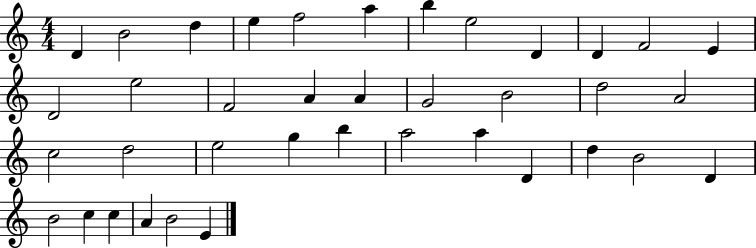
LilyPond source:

{
  \clef treble
  \numericTimeSignature
  \time 4/4
  \key c \major
  d'4 b'2 d''4 | e''4 f''2 a''4 | b''4 e''2 d'4 | d'4 f'2 e'4 | \break d'2 e''2 | f'2 a'4 a'4 | g'2 b'2 | d''2 a'2 | \break c''2 d''2 | e''2 g''4 b''4 | a''2 a''4 d'4 | d''4 b'2 d'4 | \break b'2 c''4 c''4 | a'4 b'2 e'4 | \bar "|."
}